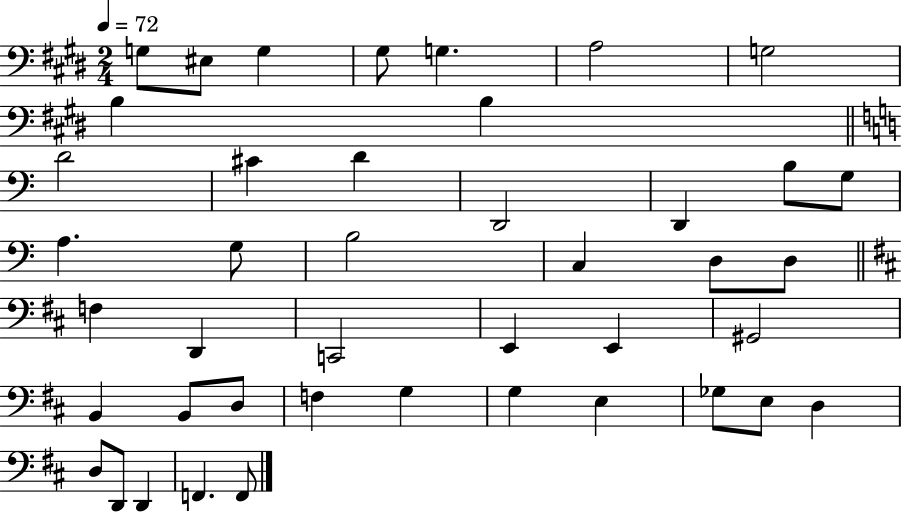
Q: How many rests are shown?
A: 0